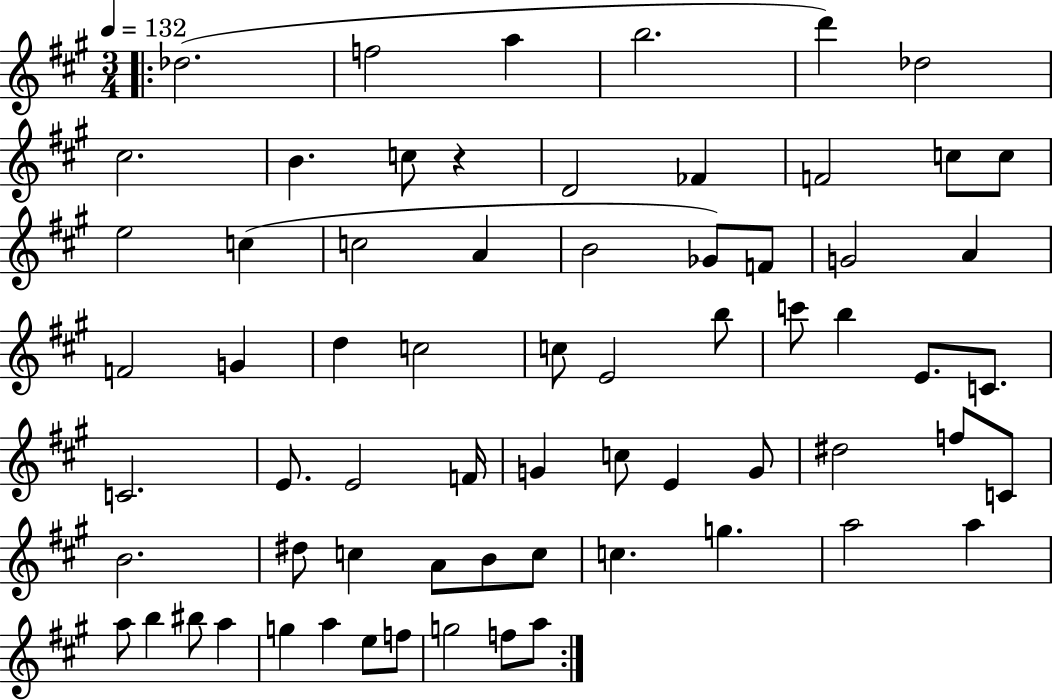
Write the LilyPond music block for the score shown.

{
  \clef treble
  \numericTimeSignature
  \time 3/4
  \key a \major
  \tempo 4 = 132
  \repeat volta 2 { \bar ".|:" des''2.( | f''2 a''4 | b''2. | d'''4) des''2 | \break cis''2. | b'4. c''8 r4 | d'2 fes'4 | f'2 c''8 c''8 | \break e''2 c''4( | c''2 a'4 | b'2 ges'8) f'8 | g'2 a'4 | \break f'2 g'4 | d''4 c''2 | c''8 e'2 b''8 | c'''8 b''4 e'8. c'8. | \break c'2. | e'8. e'2 f'16 | g'4 c''8 e'4 g'8 | dis''2 f''8 c'8 | \break b'2. | dis''8 c''4 a'8 b'8 c''8 | c''4. g''4. | a''2 a''4 | \break a''8 b''4 bis''8 a''4 | g''4 a''4 e''8 f''8 | g''2 f''8 a''8 | }
}